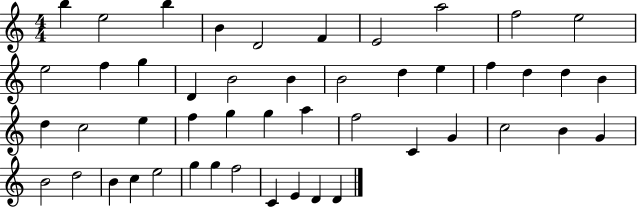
B5/q E5/h B5/q B4/q D4/h F4/q E4/h A5/h F5/h E5/h E5/h F5/q G5/q D4/q B4/h B4/q B4/h D5/q E5/q F5/q D5/q D5/q B4/q D5/q C5/h E5/q F5/q G5/q G5/q A5/q F5/h C4/q G4/q C5/h B4/q G4/q B4/h D5/h B4/q C5/q E5/h G5/q G5/q F5/h C4/q E4/q D4/q D4/q